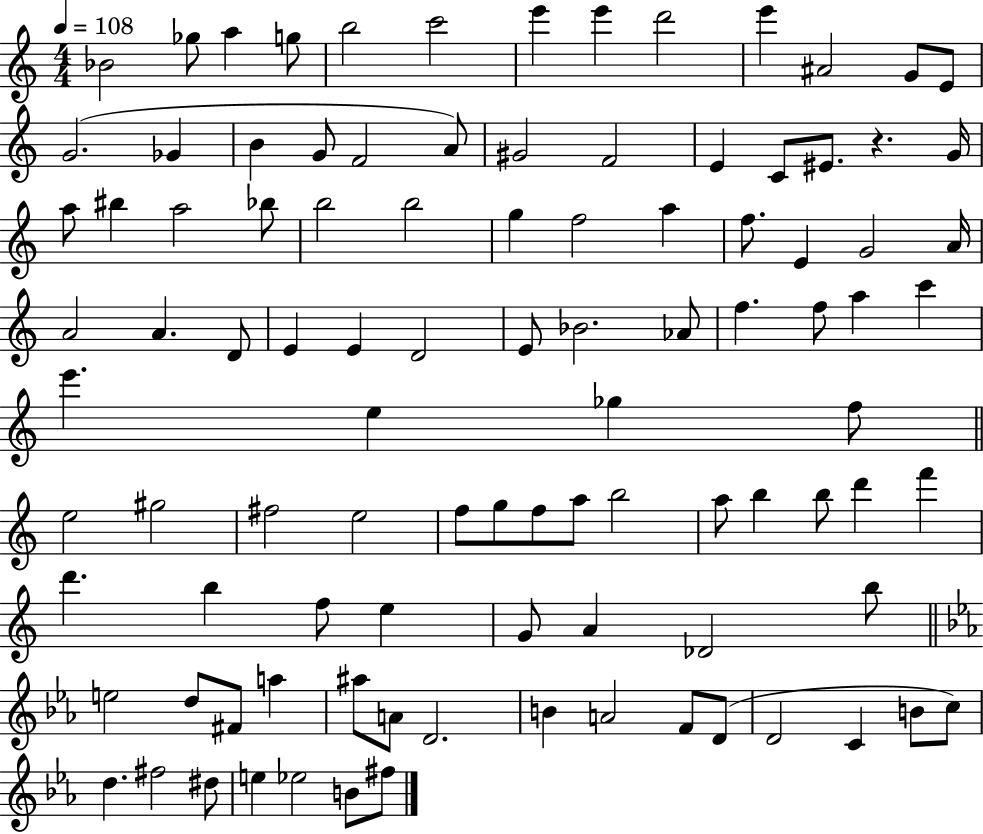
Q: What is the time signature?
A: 4/4